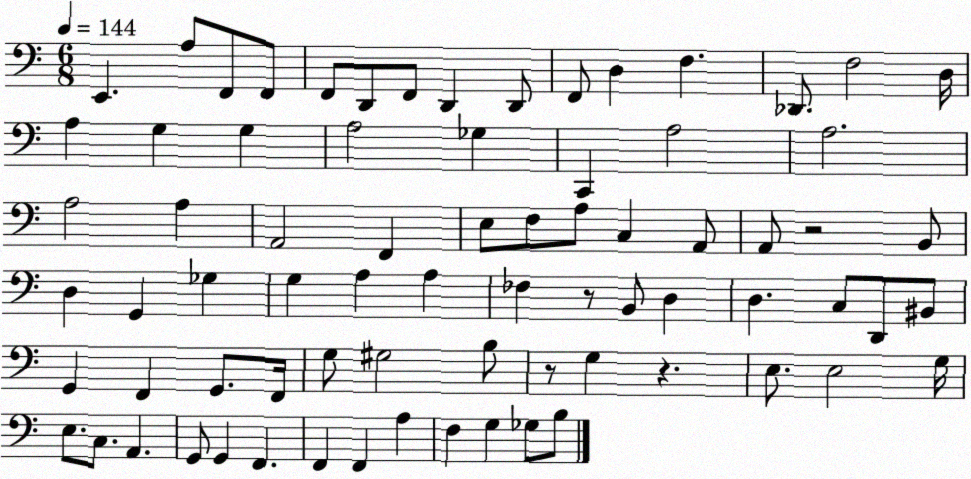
X:1
T:
M:6/8
L:1/8
Q:1/4=144
K:C clef=bass
E,,3 A, F,, F,, | F,, D,, F,, D,,2 D,, | F,, D,2 F,3 | _D,,3/2 F,4 =D,/2 |
A,2 G,2 G,2 | A,4 _G,2 | C,,2 A,4 | A,6 |
A,4 A,2 | A,,4 F,,2 | E, F, A, C,2 A,, | A,, z4 B,, |
D,2 G,,2 _G,2 | G,2 A,2 A,2 | _F,2 z B,, D,2 | D,3 C, D,, ^B,, |
G,,2 F,,2 G,,3/2 F,,/2 | G, ^G,4 B, | z G,2 z3 | E,3/2 E,4 G,/2 |
E,3/2 C,3/2 A,,3 | G,, G,,2 F,,3 | F,,2 F,,2 A,2 | F,2 G,2 _G, B, |]